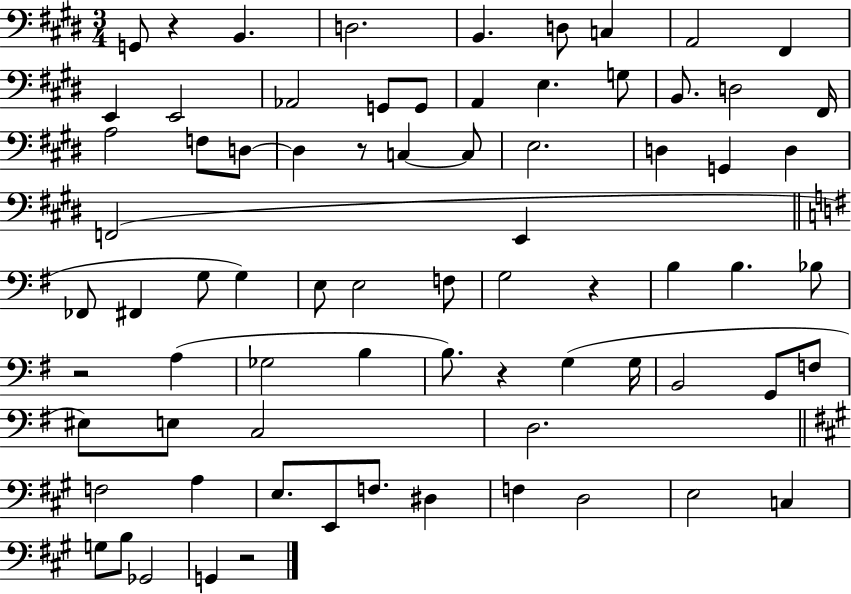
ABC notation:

X:1
T:
M:3/4
L:1/8
K:E clef=bass
=G,, z2 B,,3 | =D,6 | B,,3 =D, =C,2 | A,,4 F,,2 |
E,,2 E,,4 | _A,,4 =G,, =G,, | A,,2 E,3 =G, | B,,3/2 =D,4 F,,/2 |
A,4 =F, =D,- | =D,2 z =C,2- =C, | E,6 | =D,2 =G,,2 =D,2 |
(=F,,4 E,,2 ||
K:G clef=bass
_F,, ^F,,2 G, G,2) | E, E,4 =F, | G,4 z2 | B,2 B,3 _B, |
z4 (A,2 | _G,4 B,2 | B,3/2) z2 (G,2 G,/2 | B,,4 G,, =F, |
^E,) =E, C,4 | D,6 ||
K:A clef=bass
=F,4 A,2 | E,3/2 E,, =F,3/2 ^D,2 | =F,2 D,4 | E,4 =C,2 |
=G, B, _G,,4 | =G,,2 z4 |]